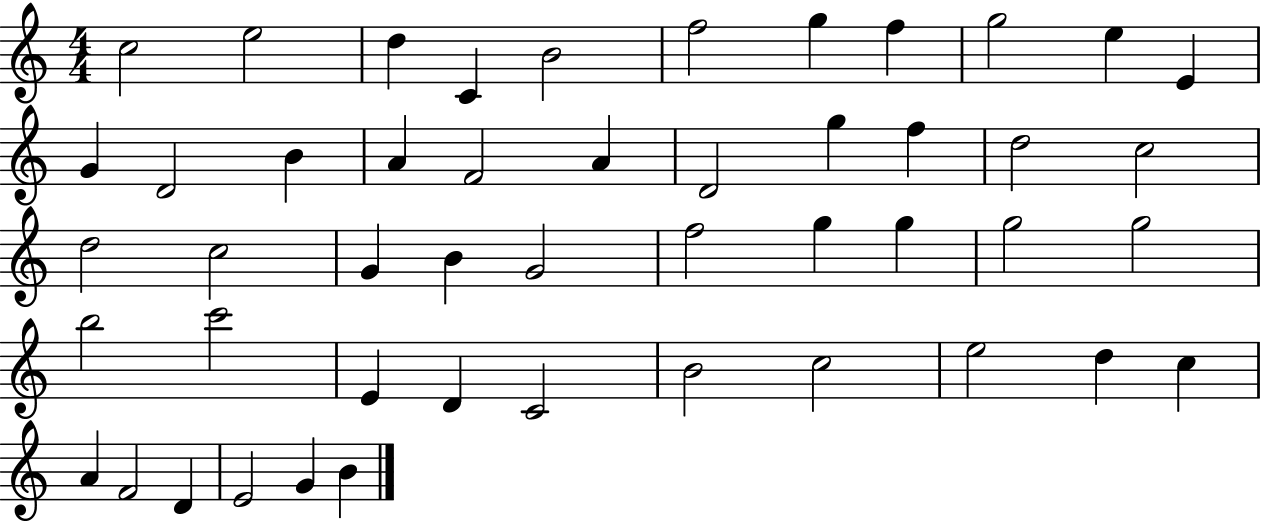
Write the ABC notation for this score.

X:1
T:
M:4/4
L:1/8
K:C
c4 e4 | d2 C2 B4 | f4 g2 f2 | g4 e2 E2 |
G2 D4 B2 | A2 F4 A2 | D4 g2 f2 | d4 c4 |
d4 c4 | G2 B2 G4 | f4 g2 g2 | g4 g4 |
b4 c'4 | E2 D2 C4 | B4 c4 | e4 d2 c2 |
A2 F4 D2 | E4 G2 B2 |]